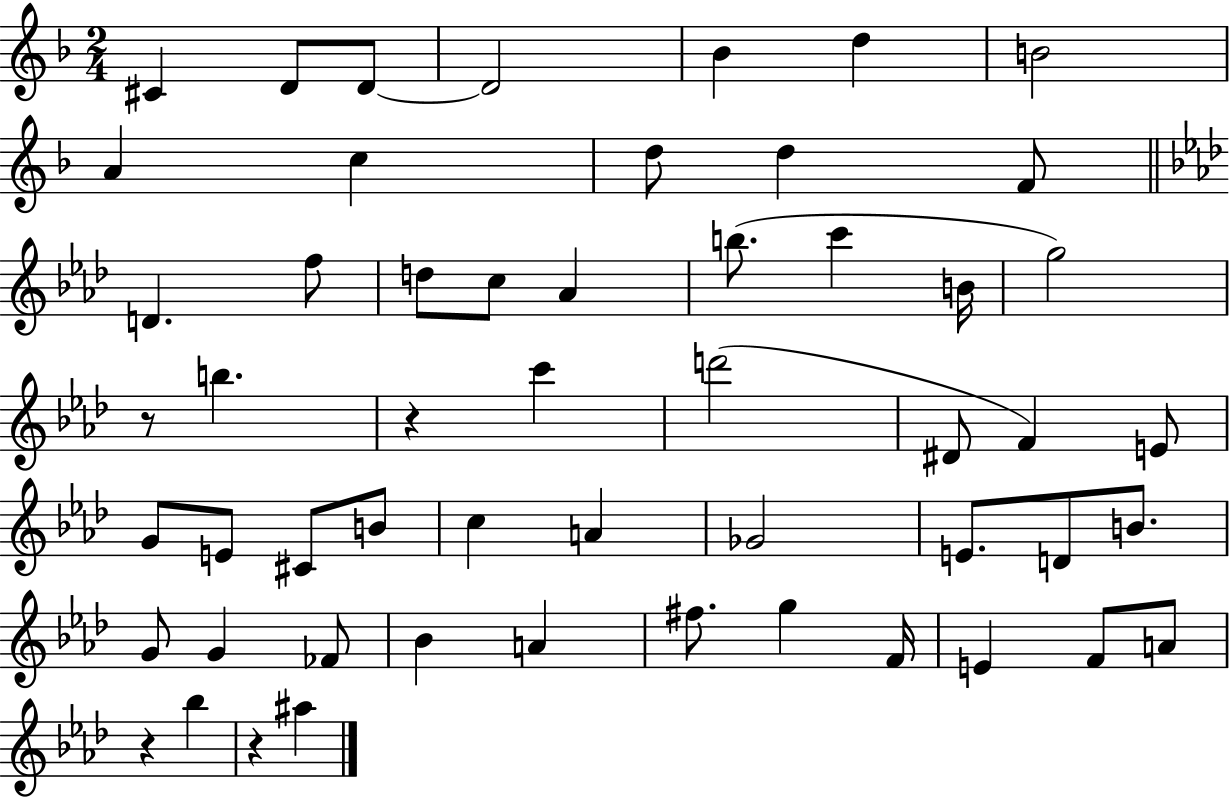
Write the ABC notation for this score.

X:1
T:
M:2/4
L:1/8
K:F
^C2 D D- | D4 | B2 d2 | =B4 |
A2 c2 | d d2 F ||
K:Ab
=D3 f | =d c A2 | (=b3/2 c'2 =B/2 | g4) |
z =b3 | z2 c'2 | (=d'4 | ^D F2) =E |
G =E ^C =B | c2 =A2 | _G4 | =E3/2 =D =B3/2 |
G G2 _F | B2 =A2 | ^f3/2 g2 =F/2 | =E2 F =A |
z2 b2 | z2 ^a2 |]